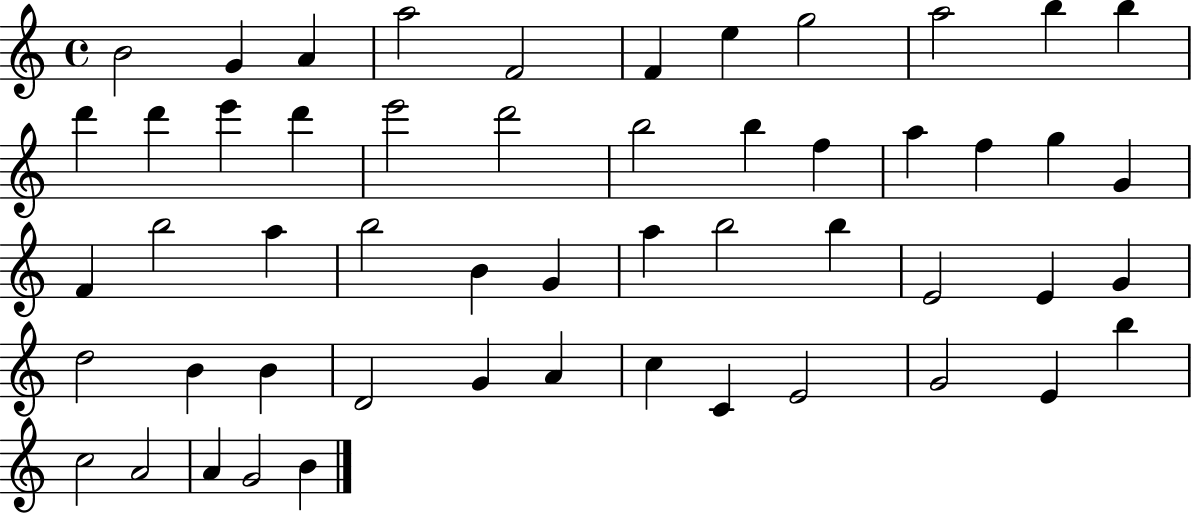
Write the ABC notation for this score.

X:1
T:
M:C
L:1/8
K:C
B4 G2 A2 | a4 F4 | F2 e2 g4 | a4 b2 b2 |
d'2 d'2 e'2 d'2 | e'4 d'4 | b4 b2 f2 | a2 f2 g2 G2 |
F2 b4 a2 | b4 B2 G2 | a2 b4 b2 | E4 E2 G2 |
d4 B2 B2 | D4 G2 A2 | c2 C2 E4 | G4 E2 b2 |
c4 A4 | A2 G4 B2 |]